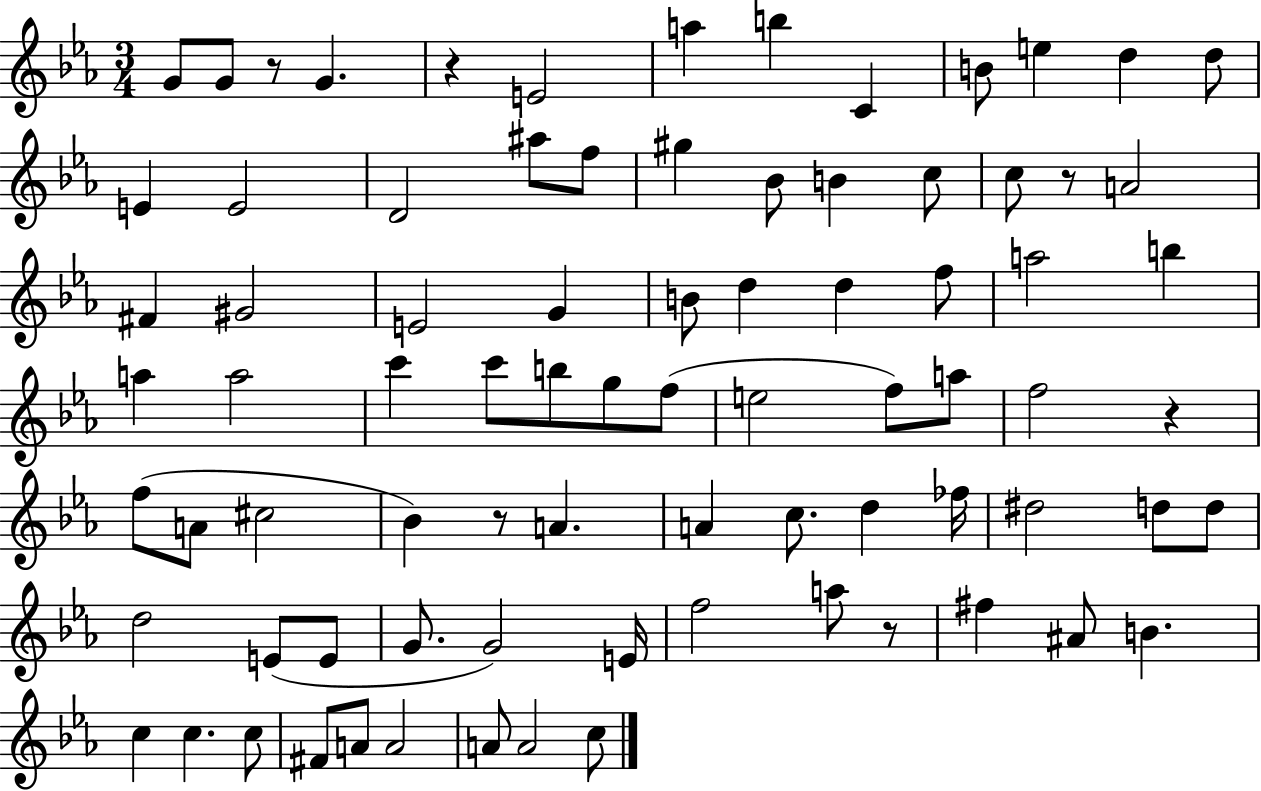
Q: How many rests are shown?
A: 6